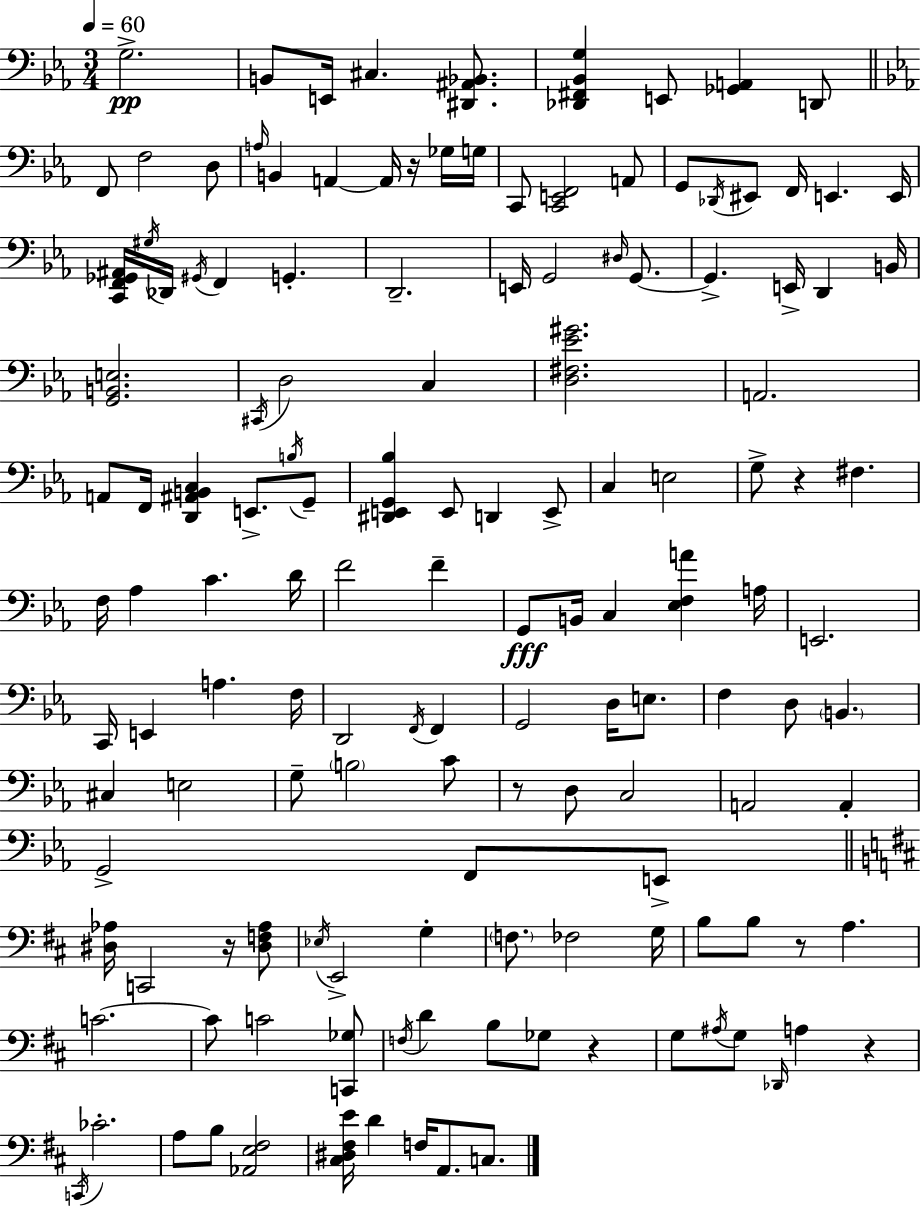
X:1
T:
M:3/4
L:1/8
Q:1/4=60
K:Eb clef=bass
!pp!!accent!G,6 | =B,, =E,,/2 ^C,3 [^D,,^A,,_B,,]3/2 | [_D,,^F,,B,,G,]2 =E,, [_G,,=A,,]2 =D,, ||
K:Cm clef=bass
F,, F,4 D, | {=A,/2} =B,,2 =A,,2- =A,,/2 z/2 _G,/2 =G,/2 | C,, [C,,=E,,F,,]4 =A,, | G,, {/_D,,/2} ^E,, F,,/2 =E,,3 =E,,/2 |
[C,,F,,_G,,^A,,]/2 {/^G,/2} _D,,/2 {/^G,,/2} F,,2 .=G,,3 | !tenuto!D,,6 | =E,,/2 G,,4 {^D,/2} G,,3/2- | !accent!G,,3 !accent!=E,,/2 D,,2 =B,,/2 |
[G,,=B,,=E,]6 | {/^C,,/2} D,4 =C,2 | [D,^F,E^G]6 | =A,,6 |
=A,, F,,/2 [D,,^A,,=B,,C,]2 !accent!=E,,3/2 {/=B,/2} !tenuto!G,, | [^D,,=E,,G,,B,]2 =E,, =D,,2 !accent!=E,, | C,2 =E,4 | !accent!G, z2 ^F,3 |
F,/2 A,2 C3 D/2 | F4 !tenuto!F2 | !fff!G,, =B,,/2 C,2 [E,F,=A]2 =A,/2 | =E,,6 |
C,,/2 =E,,2 =A,3 F,/2 | D,,4 {/F,,/2} F,,2 | G,,4 D,/2 =E,3/2 | F,2 D, =B,,3 |
^C,2 =E,4 | !tenuto!G, =B,4 C | z D, C,4 | =A,,4 .=A,,2 |
!accent!G,,4 F,, !accent!=E,, ||
K:Bm clef=bass
[^D,_A,]/2 =C,,4 z/2 [^D,=F,_A,] | {/_E,/2} !accent!=E,,4 .G,2 | =F,3/2 _F,4 G,/2 | B, B, z A,3 |
=C6- | =C =C4 [=C,,_G,] | {/=F,/2} D2 B, _G, z2 | G, {/^A,/2} G, {_D,,/2} =A,2 z2 |
{/=C,,/2} ._C6 | A, B, [_A,,E,F,]4 | [C,^D,F,E]/2 =D2 =F,/2 A,,3/2 =C,3/2 |]